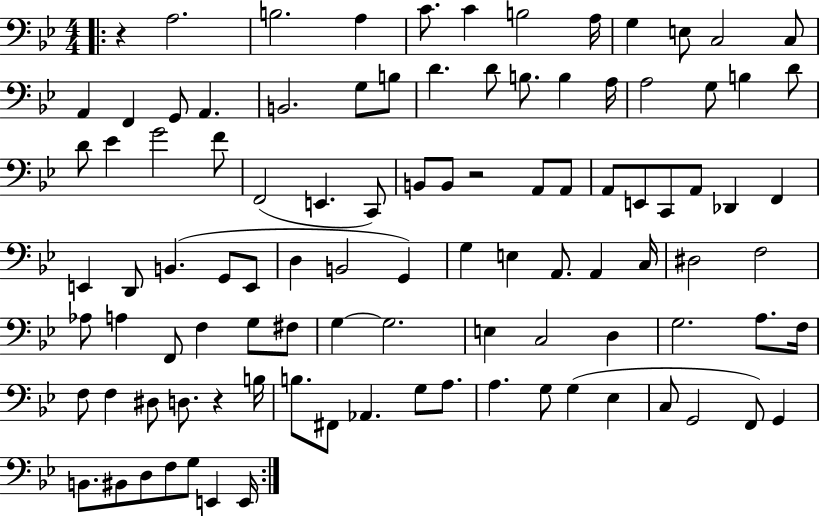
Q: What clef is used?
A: bass